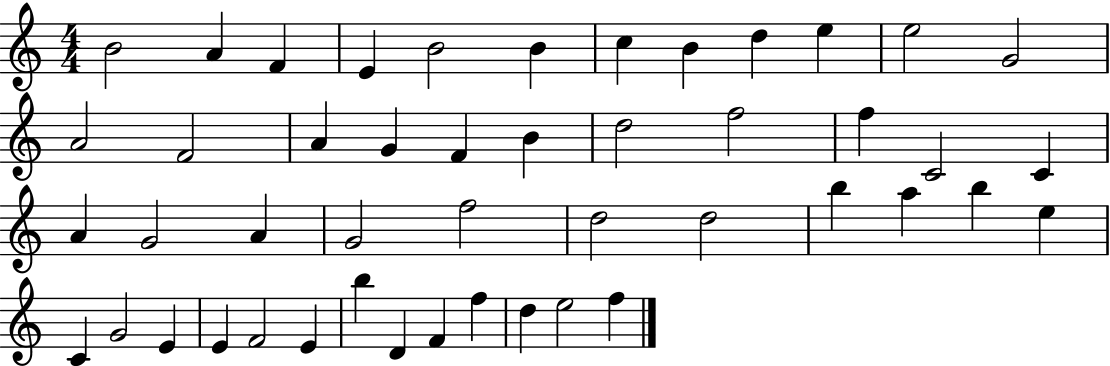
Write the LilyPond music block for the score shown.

{
  \clef treble
  \numericTimeSignature
  \time 4/4
  \key c \major
  b'2 a'4 f'4 | e'4 b'2 b'4 | c''4 b'4 d''4 e''4 | e''2 g'2 | \break a'2 f'2 | a'4 g'4 f'4 b'4 | d''2 f''2 | f''4 c'2 c'4 | \break a'4 g'2 a'4 | g'2 f''2 | d''2 d''2 | b''4 a''4 b''4 e''4 | \break c'4 g'2 e'4 | e'4 f'2 e'4 | b''4 d'4 f'4 f''4 | d''4 e''2 f''4 | \break \bar "|."
}